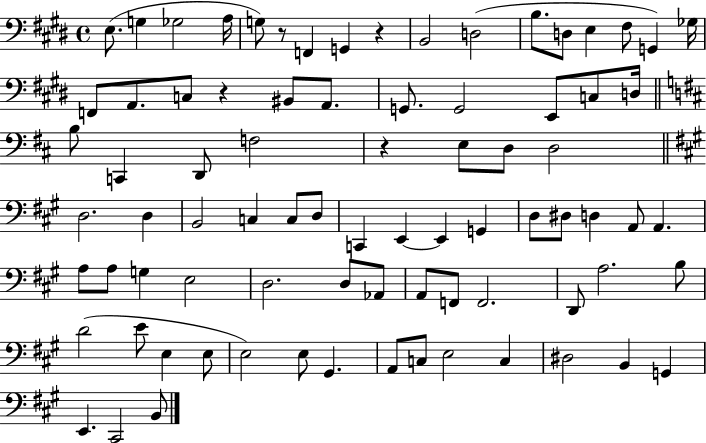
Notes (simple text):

E3/e. G3/q Gb3/h A3/s G3/e R/e F2/q G2/q R/q B2/h D3/h B3/e. D3/e E3/q F#3/e G2/q Gb3/s F2/e A2/e. C3/e R/q B#2/e A2/e. G2/e. G2/h E2/e C3/e D3/s B3/e C2/q D2/e F3/h R/q E3/e D3/e D3/h D3/h. D3/q B2/h C3/q C3/e D3/e C2/q E2/q E2/q G2/q D3/e D#3/e D3/q A2/e A2/q. A3/e A3/e G3/q E3/h D3/h. D3/e Ab2/e A2/e F2/e F2/h. D2/e A3/h. B3/e D4/h E4/e E3/q E3/e E3/h E3/e G#2/q. A2/e C3/e E3/h C3/q D#3/h B2/q G2/q E2/q. C#2/h B2/e